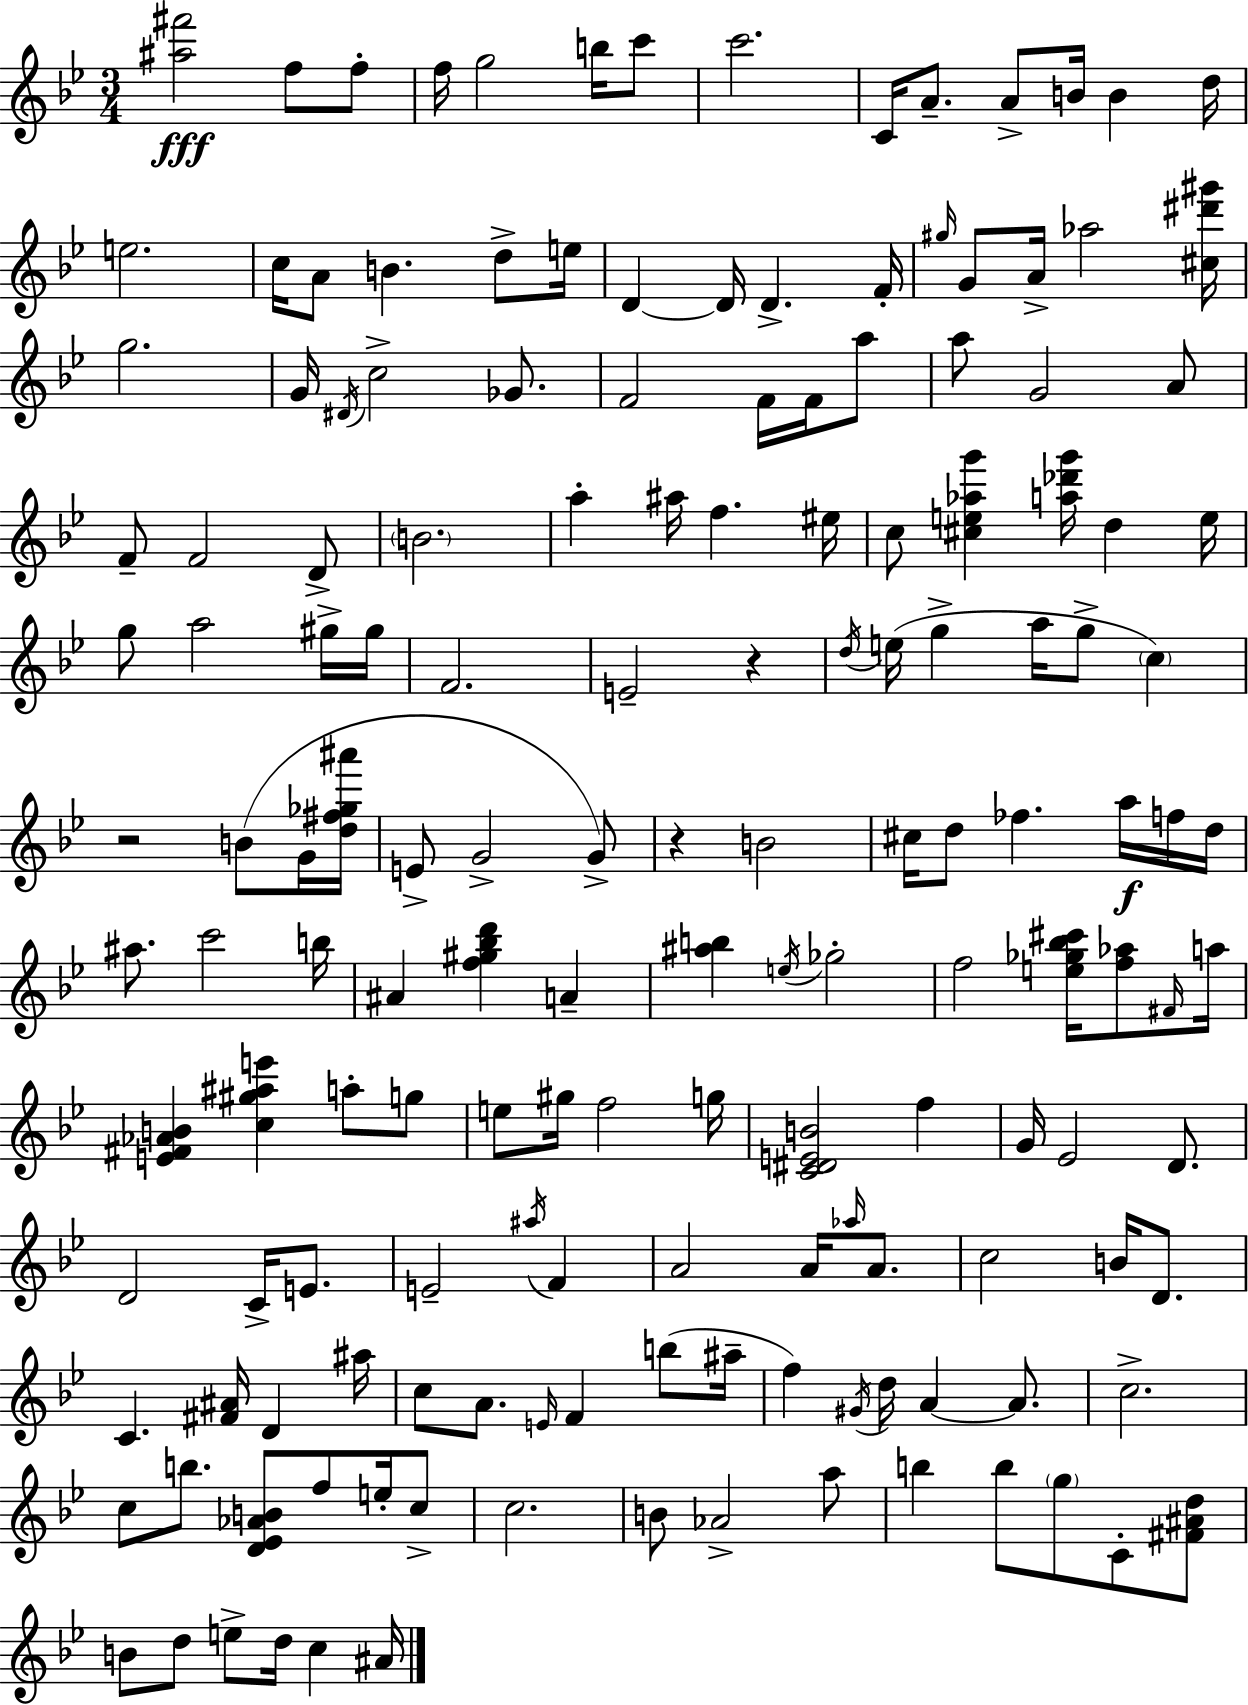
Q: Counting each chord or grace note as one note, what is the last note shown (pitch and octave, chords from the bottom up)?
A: A#4